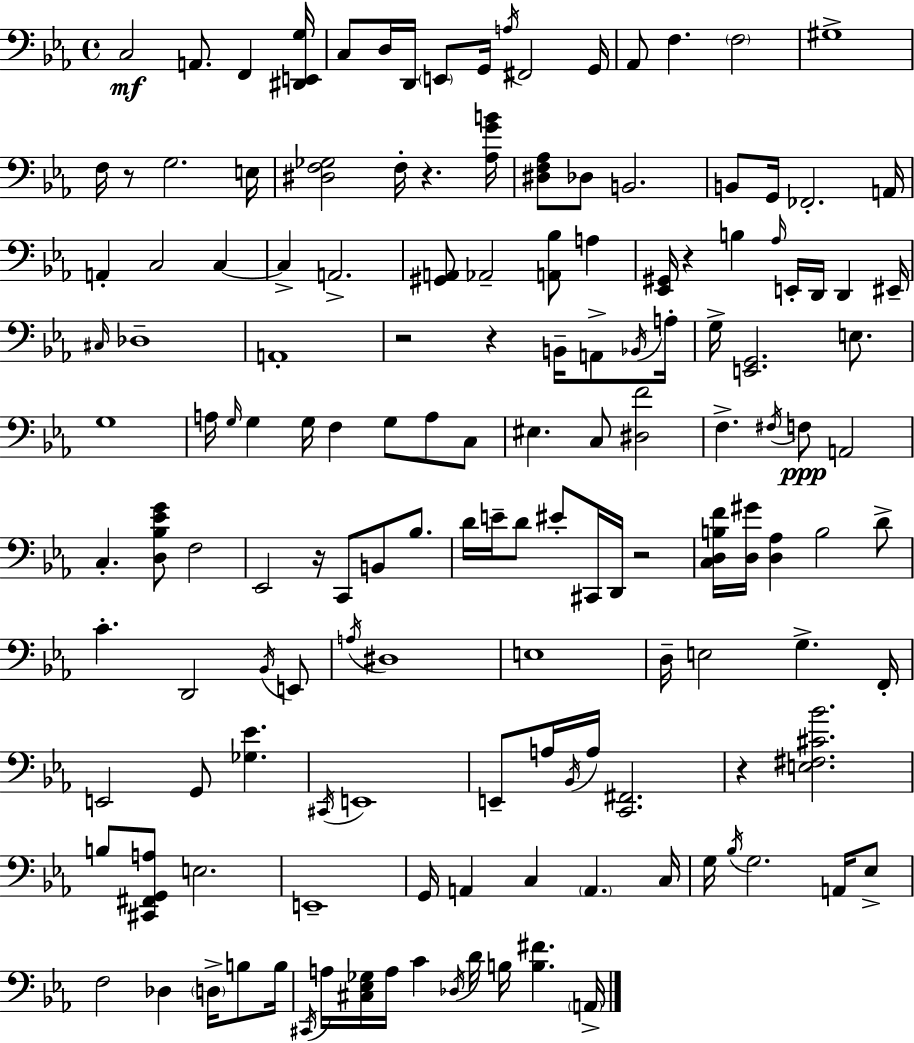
C3/h A2/e. F2/q [D#2,E2,G3]/s C3/e D3/s D2/s E2/e G2/s {A3/s} F#2/h G2/s Ab2/e F3/q. F3/h G#3/w F3/s R/e G3/h. E3/s [D#3,F3,Gb3]/h F3/s R/q. [Ab3,G4,B4]/s [D#3,F3,Ab3]/e Db3/e B2/h. B2/e G2/s Fb2/h. A2/s A2/q C3/h C3/q C3/q A2/h. [G#2,A2]/e Ab2/h [A2,Bb3]/e A3/q [Eb2,G#2]/s R/q B3/q {Ab3/s} E2/s D2/s D2/q E#2/s {C#3/s} Db3/w A2/w R/h R/q B2/s A2/e {Bb2/s} A3/s G3/s [E2,G2]/h. E3/e. G3/w A3/s {G3/s} G3/q G3/s F3/q G3/e A3/e C3/e E#3/q. C3/e [D#3,F4]/h F3/q. {F#3/s} F3/e A2/h C3/q. [D3,Bb3,Eb4,G4]/e F3/h Eb2/h R/s C2/e B2/e Bb3/e. D4/s E4/s D4/e E#4/e C#2/s D2/s R/h [C3,D3,B3,F4]/s [D3,G#4]/s [D3,Ab3]/q B3/h D4/e C4/q. D2/h {Bb2/s} E2/e {A3/s} D#3/w E3/w D3/s E3/h G3/q. F2/s E2/h G2/e [Gb3,Eb4]/q. {C#2/s} E2/w E2/e A3/s {Bb2/s} A3/s [C2,F#2]/h. R/q [E3,F#3,C#4,Bb4]/h. B3/e [C#2,F#2,G2,A3]/e E3/h. E2/w G2/s A2/q C3/q A2/q. C3/s G3/s {Bb3/s} G3/h. A2/s Eb3/e F3/h Db3/q D3/s B3/e B3/s {C#2/s} A3/s [C#3,Eb3,Gb3]/s A3/s C4/q {Db3/s} D4/s B3/s [B3,F#4]/q. A2/s